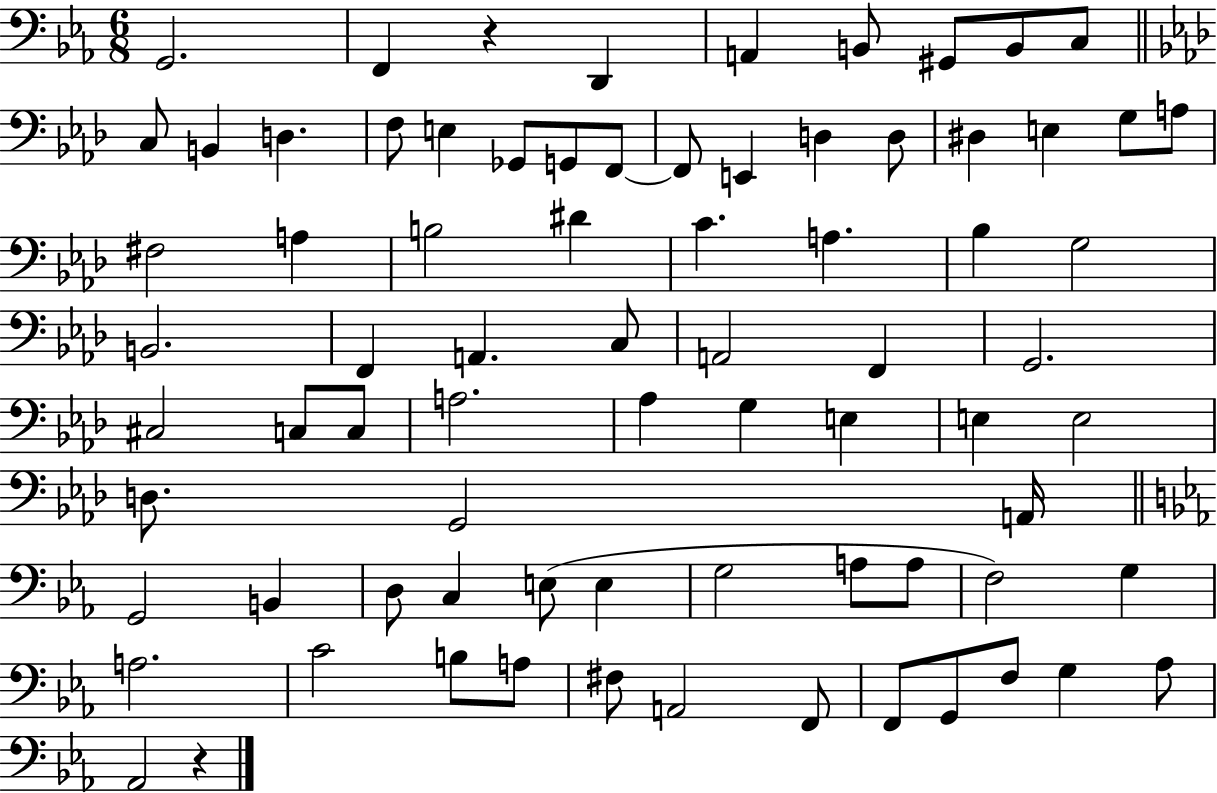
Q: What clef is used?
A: bass